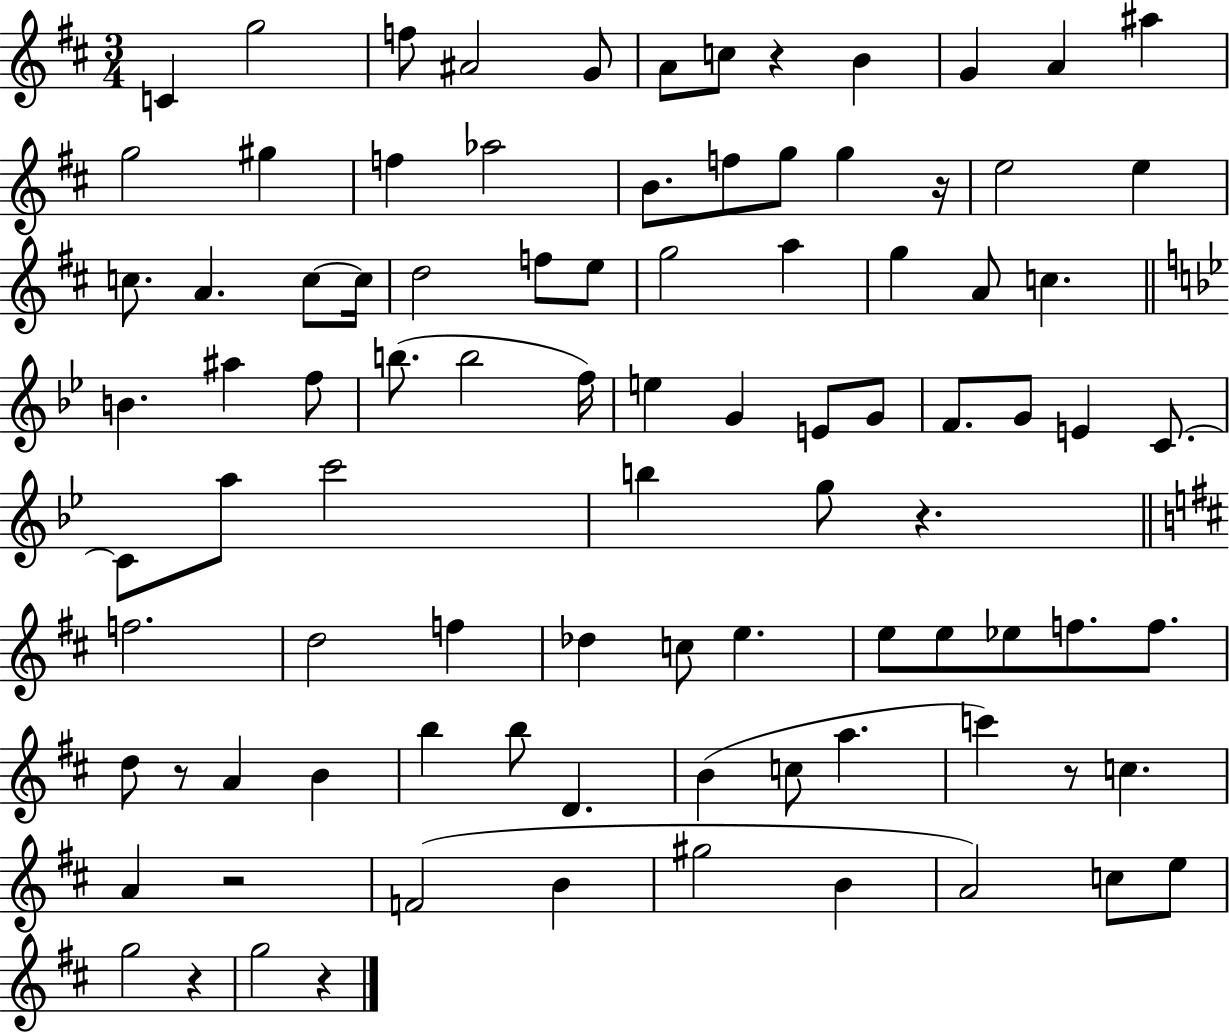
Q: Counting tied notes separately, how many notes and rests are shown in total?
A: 92